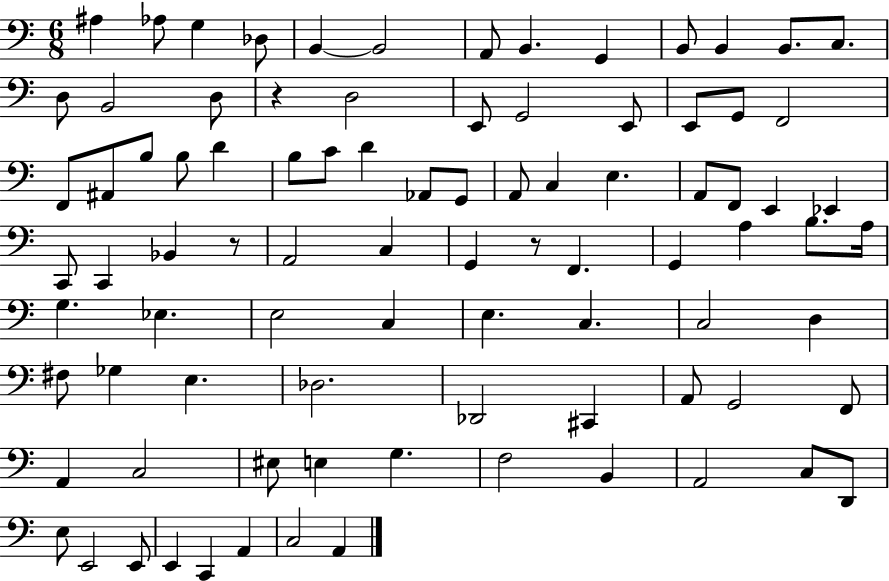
{
  \clef bass
  \numericTimeSignature
  \time 6/8
  \key c \major
  ais4 aes8 g4 des8 | b,4~ b,2 | a,8 b,4. g,4 | b,8 b,4 b,8. c8. | \break d8 b,2 d8 | r4 d2 | e,8 g,2 e,8 | e,8 g,8 f,2 | \break f,8 ais,8 b8 b8 d'4 | b8 c'8 d'4 aes,8 g,8 | a,8 c4 e4. | a,8 f,8 e,4 ees,4 | \break c,8 c,4 bes,4 r8 | a,2 c4 | g,4 r8 f,4. | g,4 a4 b8. a16 | \break g4. ees4. | e2 c4 | e4. c4. | c2 d4 | \break fis8 ges4 e4. | des2. | des,2 cis,4 | a,8 g,2 f,8 | \break a,4 c2 | eis8 e4 g4. | f2 b,4 | a,2 c8 d,8 | \break e8 e,2 e,8 | e,4 c,4 a,4 | c2 a,4 | \bar "|."
}